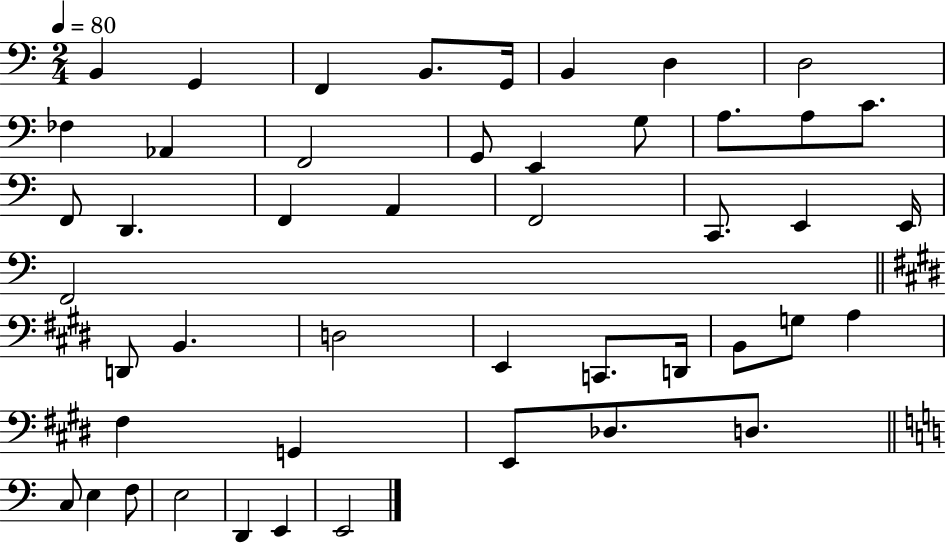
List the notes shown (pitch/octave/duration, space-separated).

B2/q G2/q F2/q B2/e. G2/s B2/q D3/q D3/h Fb3/q Ab2/q F2/h G2/e E2/q G3/e A3/e. A3/e C4/e. F2/e D2/q. F2/q A2/q F2/h C2/e. E2/q E2/s F2/h D2/e B2/q. D3/h E2/q C2/e. D2/s B2/e G3/e A3/q F#3/q G2/q E2/e Db3/e. D3/e. C3/e E3/q F3/e E3/h D2/q E2/q E2/h